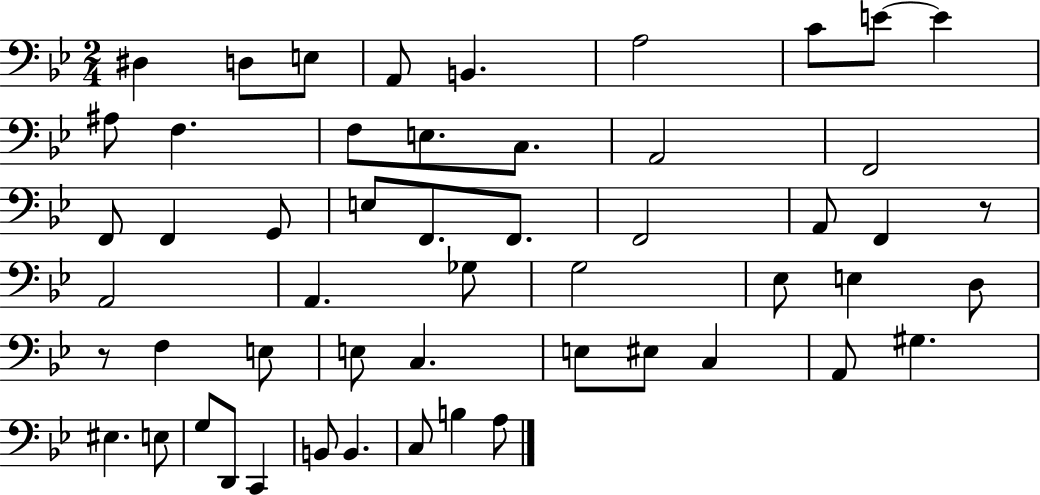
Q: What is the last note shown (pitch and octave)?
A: A3